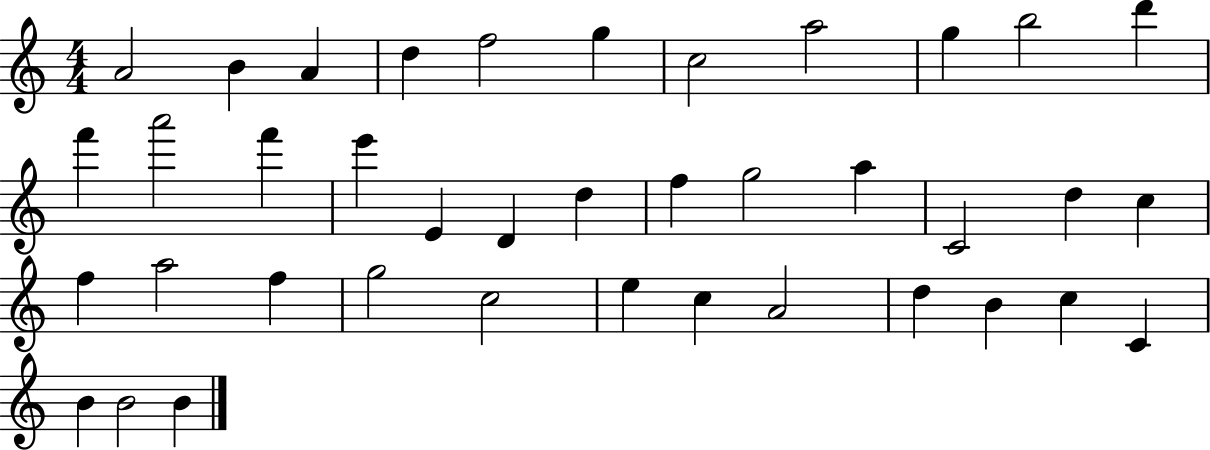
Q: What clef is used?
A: treble